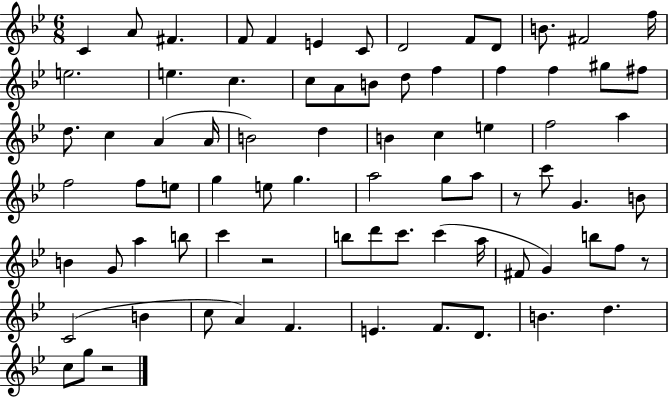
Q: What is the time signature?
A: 6/8